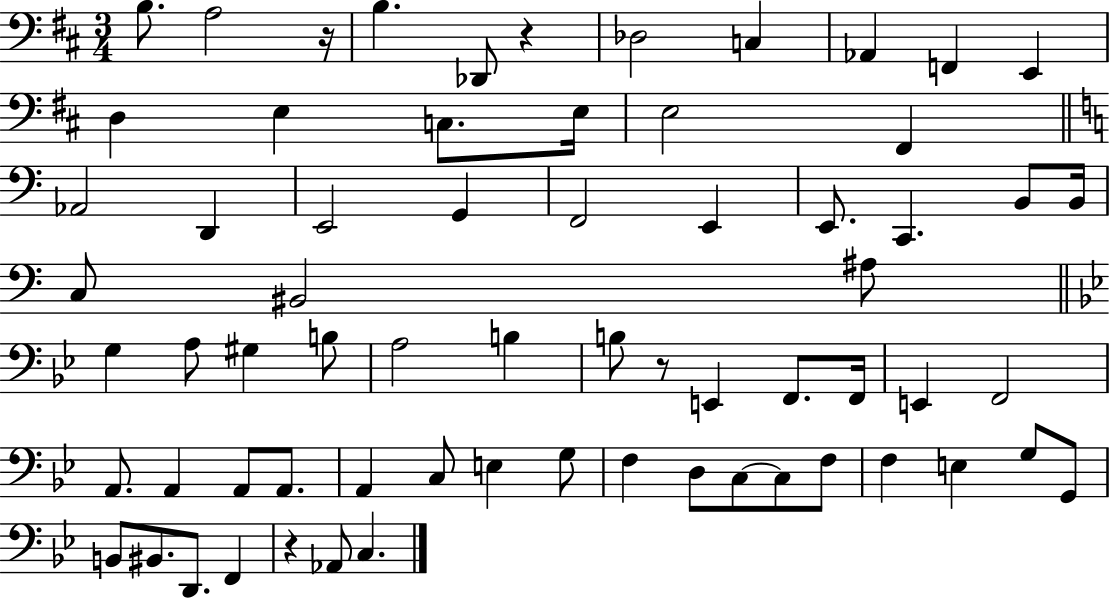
X:1
T:
M:3/4
L:1/8
K:D clef=bass
B,3/2 A,4 z/2 | B,3 _D,, z2 | _D,4 =C,2 | _A,,2 =F,,2 E,,2 |
D,2 E,2 =C,3/2 E,/2 | E,4 F,,2 ||
K:C clef=bass
_A,,4 D,,2 | E,,4 G,,2 | F,,4 E,,2 | E,,3/2 C,,3 B,, B,,/2 |
C, ^B,,4 ^A, ||
K:Gm clef=bass
G,2 A, ^G,2 =B, | A,4 =B,2 | =B, z =E,,2 F,,3/2 F,,/2 | =E,,2 F,,4 |
A,,3/2 A,,2 A,, A,,3/2 | A,,2 C, =E,2 G, | F,2 D, C,- C, F, | F,2 =E,2 G, G,, |
=B,, ^B,,3/2 D,,3/2 F,,2 | z2 _A,, C,3 |]